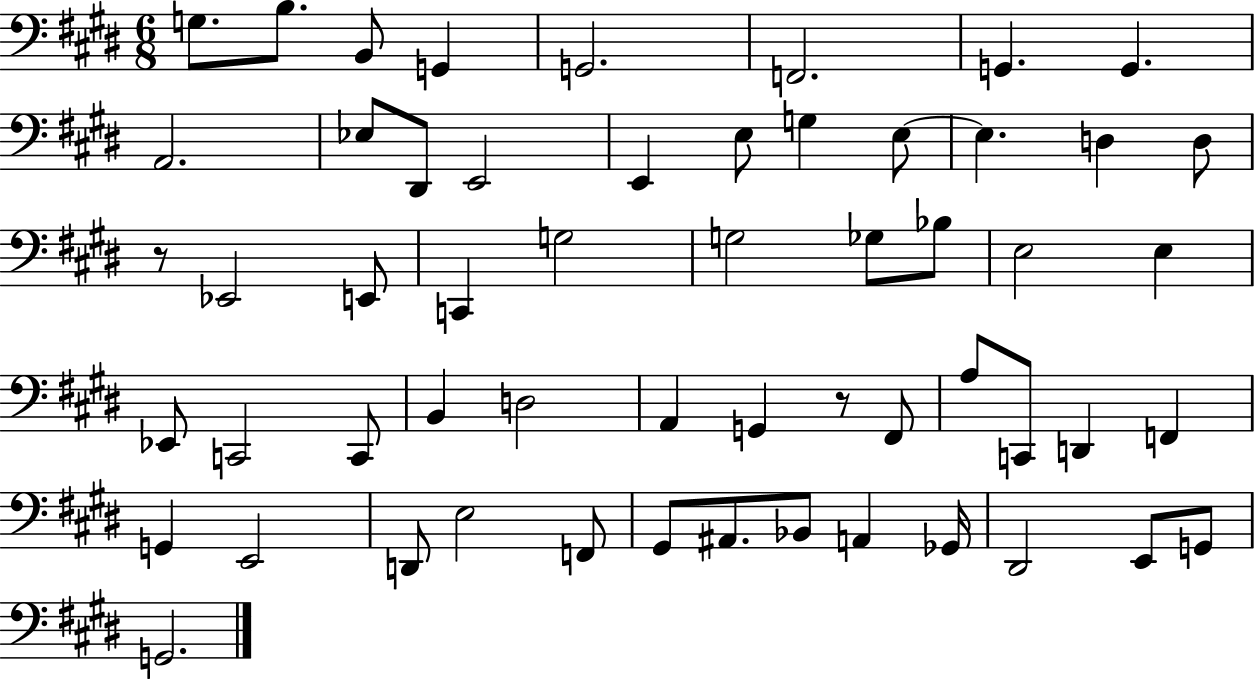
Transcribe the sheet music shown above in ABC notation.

X:1
T:
M:6/8
L:1/8
K:E clef=bass
=G,3/2 B,3/2 B,, =G,,2 | =G,,6 | =F,,6 | =G,,3 =G,,3 |
A,,6 | _E, D,, =E,,4 | E,,2 E, =G,2 E,- | E,3 =D,2 =D, |
z _E,,4 =E,, | =C,,2 =G,4 | =G,4 _G, _B, | E,4 E,2 |
_E,, =C,,4 =C,, | B,,2 =D,4 | A,,2 =G,,2 z F,, | A, =C,, =D,,2 =F,,2 |
=G,,2 E,,4 | =D,, E,4 =F,, | G,, ^A,,3/2 _B,, =A,,2 _G,,/2 | D,,4 E,, =G,, |
=G,,6 |]